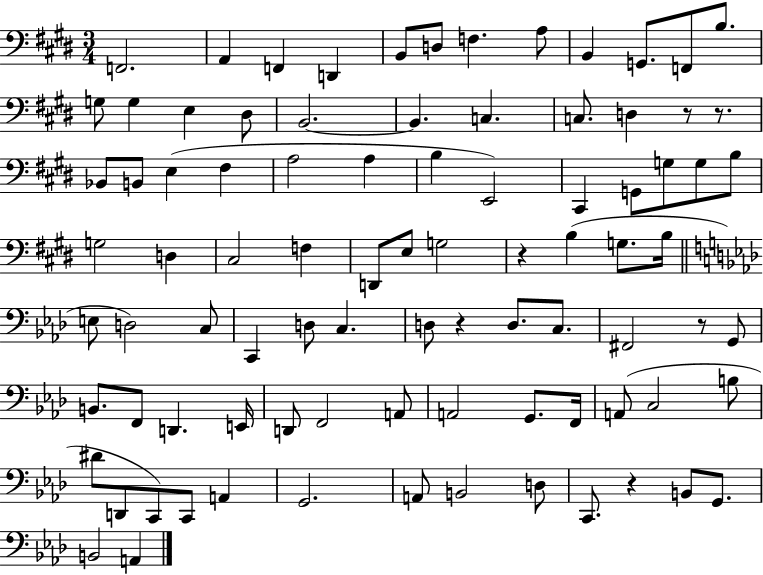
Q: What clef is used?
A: bass